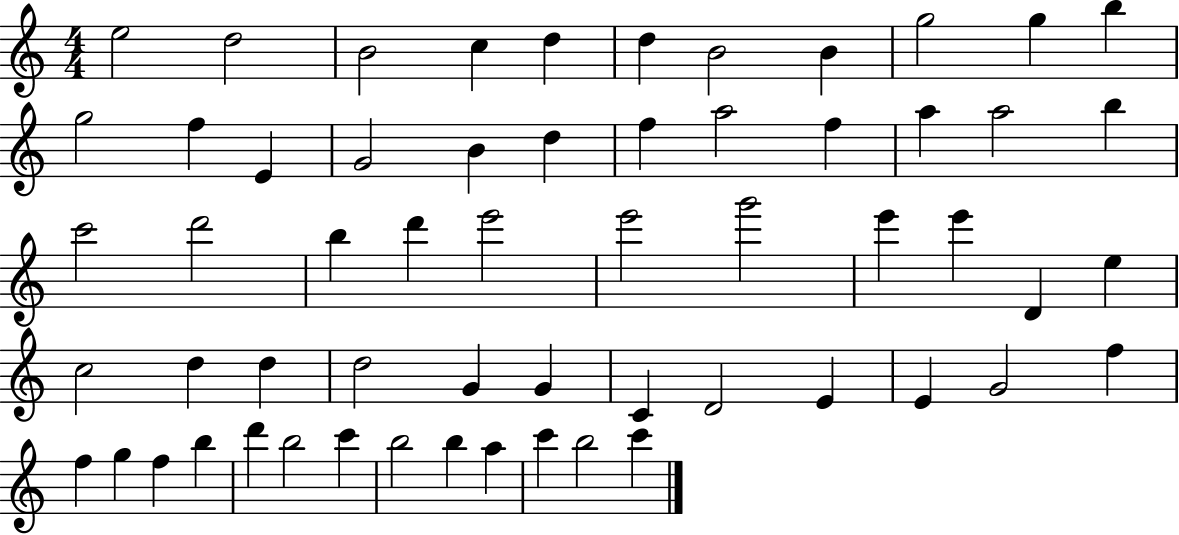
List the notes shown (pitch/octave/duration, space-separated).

E5/h D5/h B4/h C5/q D5/q D5/q B4/h B4/q G5/h G5/q B5/q G5/h F5/q E4/q G4/h B4/q D5/q F5/q A5/h F5/q A5/q A5/h B5/q C6/h D6/h B5/q D6/q E6/h E6/h G6/h E6/q E6/q D4/q E5/q C5/h D5/q D5/q D5/h G4/q G4/q C4/q D4/h E4/q E4/q G4/h F5/q F5/q G5/q F5/q B5/q D6/q B5/h C6/q B5/h B5/q A5/q C6/q B5/h C6/q